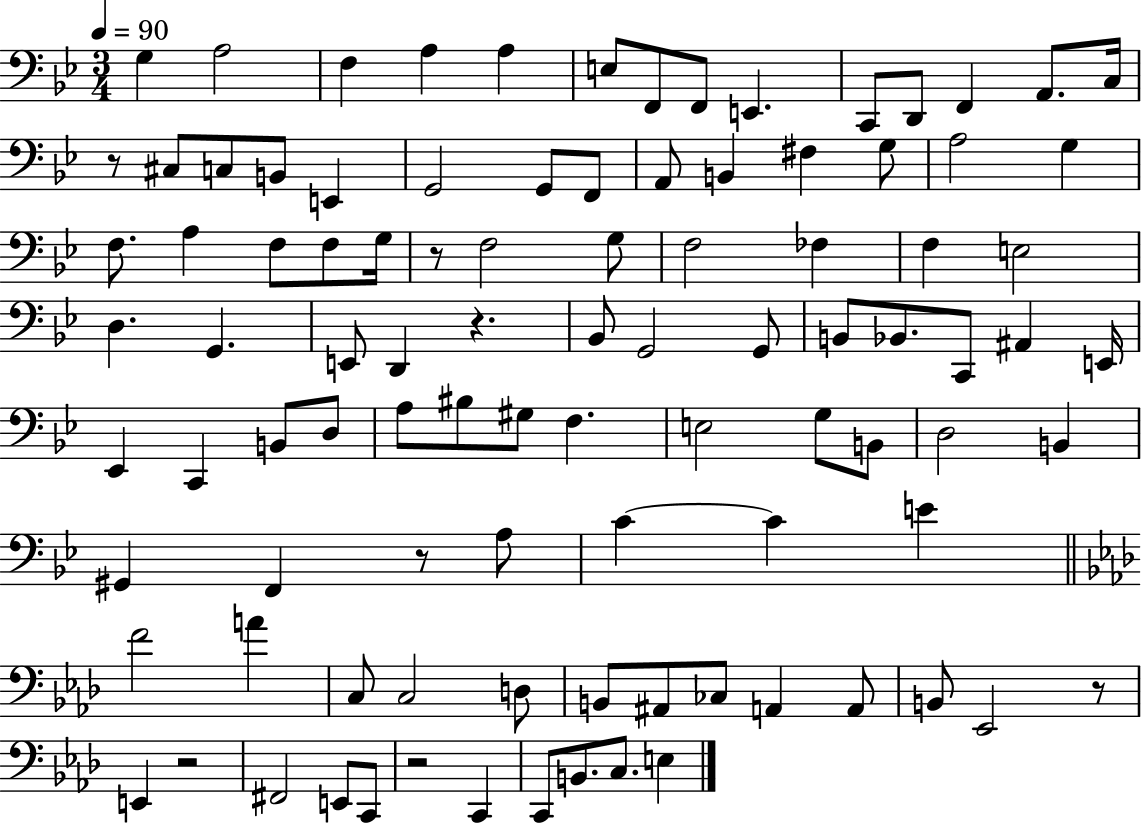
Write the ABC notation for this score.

X:1
T:
M:3/4
L:1/8
Q:1/4=90
K:Bb clef=bass
G,2 A,4 | F,2 A,2 A,2 | =E, F,, F,, =E,,3 | C,, D,, F,,2 A,,3/2 C,/2 |
z ^C, =C, =B,, =E,,2 | G,,4 G,, F,, | A,, =B,,2 ^F,2 G, | A,4 G,2 |
F,3/2 A,2 F, F, G,/2 | z F,4 G, | F,4 _F,2 | F,2 =E,4 |
D,3 G,,3 | =E,, D,,2 z3 | B,, G,,4 G,, | =B,, _B,,3/2 C,, ^A,,2 =E,,/2 |
E,,2 C,,2 =B,, D, | A, ^B, ^G, F,3 | =E,4 G, =B,, | D,4 =B,,2 |
^G,,2 F,,2 z A, | C2- C2 =E2 ||
K:Ab clef=bass
F4 =A2 | C, C,4 =D, | =B,, ^A,, _C, =A,,2 =A,, | =B,, E,,4 z |
=E,,2 z4 | ^F,,4 =E,, C,, | z4 C,,2 | C,, =B,,3/2 C,3/2 =E,2 |]